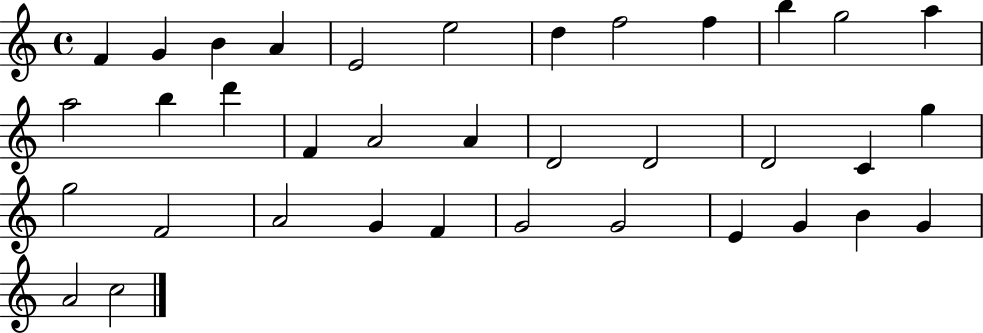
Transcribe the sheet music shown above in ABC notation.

X:1
T:
M:C
L:1/8
K:C
F2 G2 B2 A2 | E4 e4 | d2 f4 f2 | b2 g4 a2 |
a4 b2 d'2 | F2 A4 A2 | D4 D4 | D4 C2 g2 |
g4 F4 | A4 G2 F2 | G4 G4 | E2 G2 B2 G2 |
A4 c4 |]